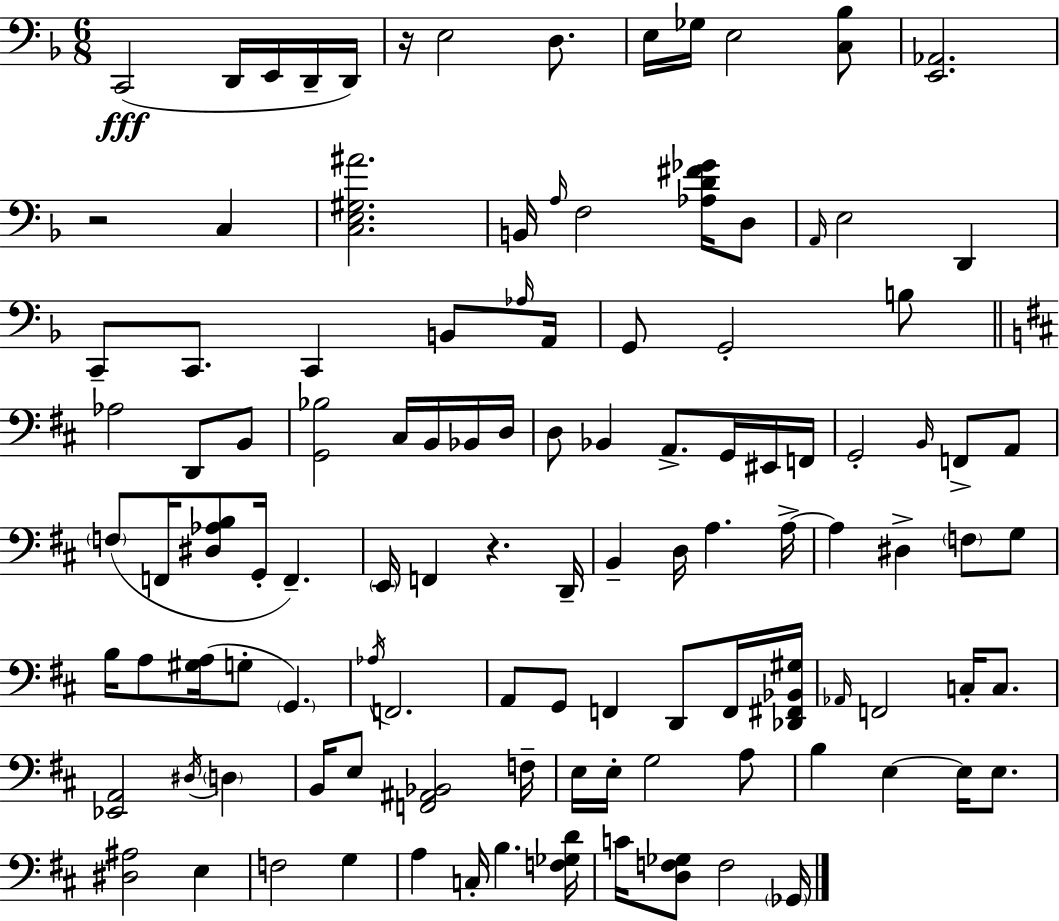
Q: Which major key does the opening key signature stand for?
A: F major